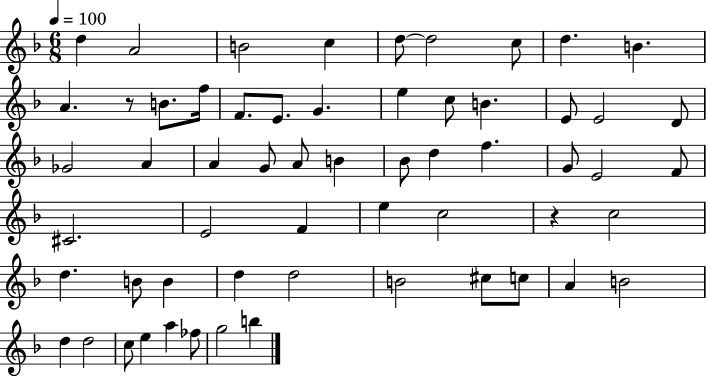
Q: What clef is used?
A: treble